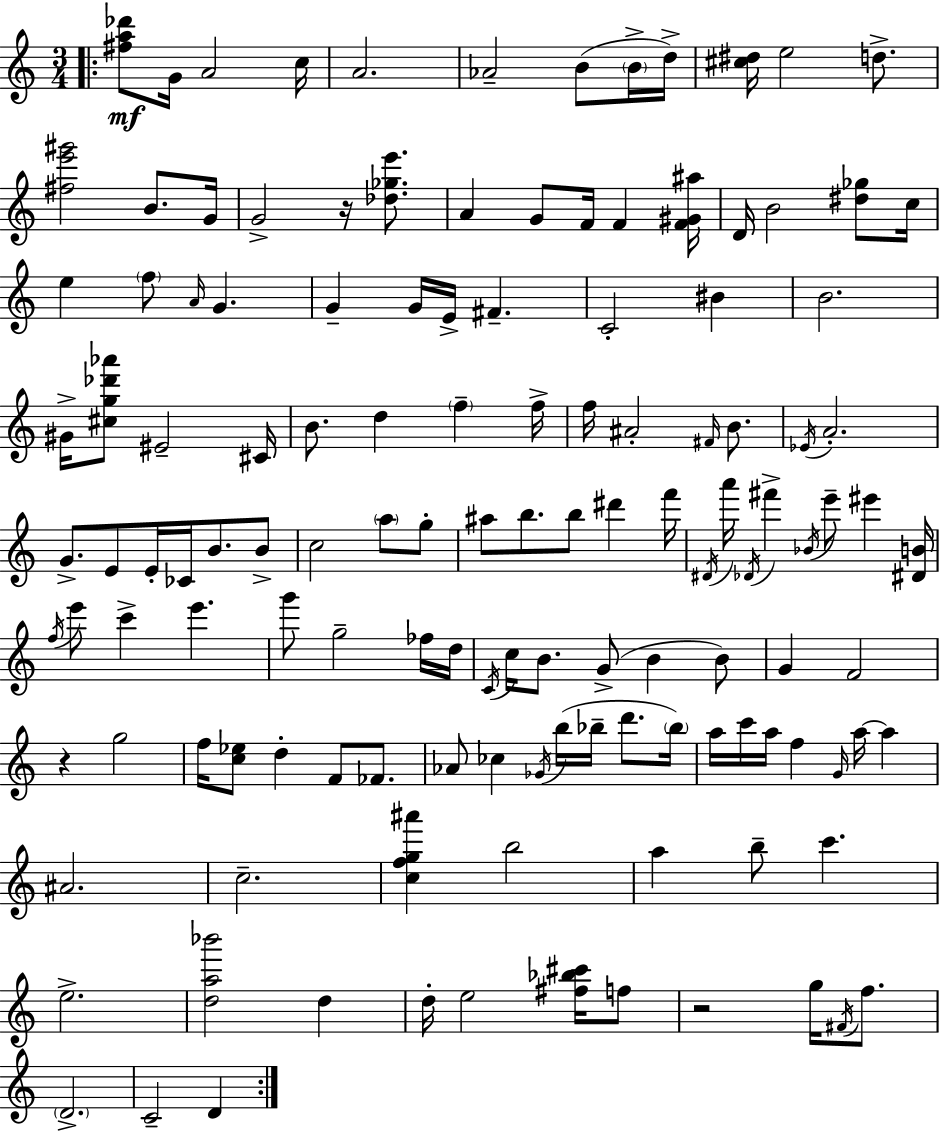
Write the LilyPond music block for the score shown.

{
  \clef treble
  \numericTimeSignature
  \time 3/4
  \key c \major
  \repeat volta 2 { \bar ".|:" <fis'' a'' des'''>8\mf g'16 a'2 c''16 | a'2. | aes'2-- b'8( \parenthesize b'16-> d''16->) | <cis'' dis''>16 e''2 d''8.-> | \break <fis'' e''' gis'''>2 b'8. g'16 | g'2-> r16 <des'' ges'' e'''>8. | a'4 g'8 f'16 f'4 <f' gis' ais''>16 | d'16 b'2 <dis'' ges''>8 c''16 | \break e''4 \parenthesize f''8 \grace { a'16 } g'4. | g'4-- g'16 e'16-> fis'4.-- | c'2-. bis'4 | b'2. | \break gis'16-> <cis'' g'' des''' aes'''>8 eis'2-- cis'16 | b'8. d''4 \parenthesize f''4-- f''16-> | f''16 ais'2-. \grace { fis'16 } b'8. | \acciaccatura { ees'16 } a'2.-. | \break g'8.-> e'8 e'16-. ces'16 b'8. b'8-> | c''2 \parenthesize a''8 g''8-. | ais''8 b''8. b''8 dis'''4 f'''16 | \acciaccatura { dis'16 } a'''16 \acciaccatura { des'16 } fis'''4-> \acciaccatura { bes'16 } e'''8-- eis'''4 <dis' b'>16 | \break \acciaccatura { f''16 } e'''8 c'''4-> e'''4. | g'''8 g''2-- fes''16 d''16 | \acciaccatura { c'16 } c''16 b'8. g'8->( b'4 b'8) | g'4 f'2 | \break r4 g''2 | f''16 <c'' ees''>8 d''4-. f'8 fes'8. | aes'8 ces''4 \acciaccatura { ges'16 } b''16( bes''16-- d'''8. \parenthesize bes''16) | a''16 c'''16 a''16 f''4 \grace { g'16 } a''16~ a''4 | \break ais'2. | c''2.-- | <c'' f'' g'' ais'''>4 b''2 | a''4 b''8-- c'''4. | \break e''2.-> | <d'' a'' bes'''>2 d''4 | d''16-. e''2 <fis'' bes'' cis'''>16 f''8 | r2 g''16 \acciaccatura { fis'16 } f''8. | \break \parenthesize d'2.-> | c'2-- d'4 | }
}